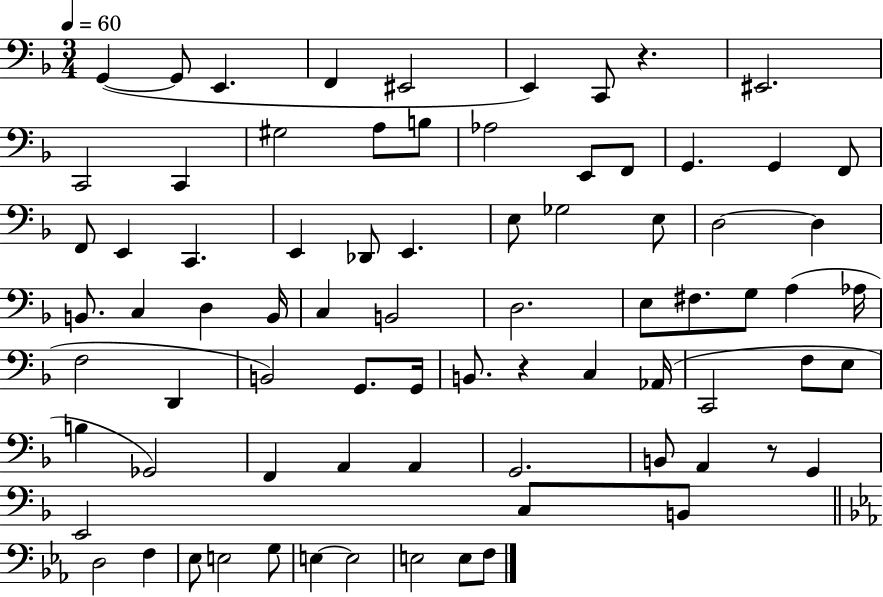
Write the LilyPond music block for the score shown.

{
  \clef bass
  \numericTimeSignature
  \time 3/4
  \key f \major
  \tempo 4 = 60
  g,4~( g,8 e,4. | f,4 eis,2 | e,4) c,8 r4. | eis,2. | \break c,2 c,4 | gis2 a8 b8 | aes2 e,8 f,8 | g,4. g,4 f,8 | \break f,8 e,4 c,4. | e,4 des,8 e,4. | e8 ges2 e8 | d2~ d4 | \break b,8. c4 d4 b,16 | c4 b,2 | d2. | e8 fis8. g8 a4( aes16 | \break f2 d,4 | b,2) g,8. g,16 | b,8. r4 c4 aes,16( | c,2 f8 e8 | \break b4 ges,2) | f,4 a,4 a,4 | g,2. | b,8 a,4 r8 g,4 | \break e,2 c8 b,8 | \bar "||" \break \key c \minor d2 f4 | ees8 e2 g8 | e4~ e2 | e2 e8 f8 | \break \bar "|."
}